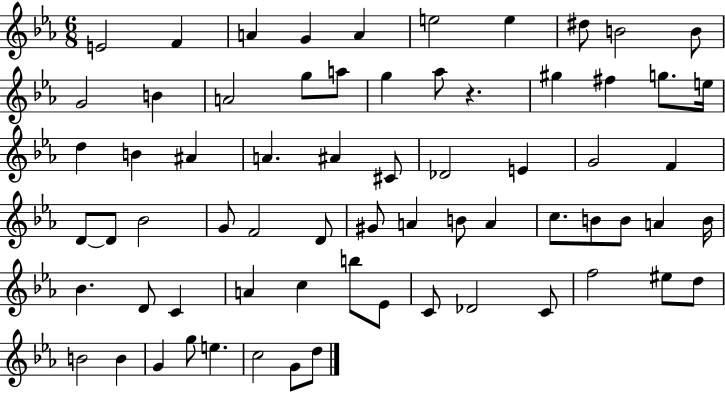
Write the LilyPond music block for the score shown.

{
  \clef treble
  \numericTimeSignature
  \time 6/8
  \key ees \major
  e'2 f'4 | a'4 g'4 a'4 | e''2 e''4 | dis''8 b'2 b'8 | \break g'2 b'4 | a'2 g''8 a''8 | g''4 aes''8 r4. | gis''4 fis''4 g''8. e''16 | \break d''4 b'4 ais'4 | a'4. ais'4 cis'8 | des'2 e'4 | g'2 f'4 | \break d'8~ d'8 bes'2 | g'8 f'2 d'8 | gis'8 a'4 b'8 a'4 | c''8. b'8 b'8 a'4 b'16 | \break bes'4. d'8 c'4 | a'4 c''4 b''8 ees'8 | c'8 des'2 c'8 | f''2 eis''8 d''8 | \break b'2 b'4 | g'4 g''8 e''4. | c''2 g'8 d''8 | \bar "|."
}